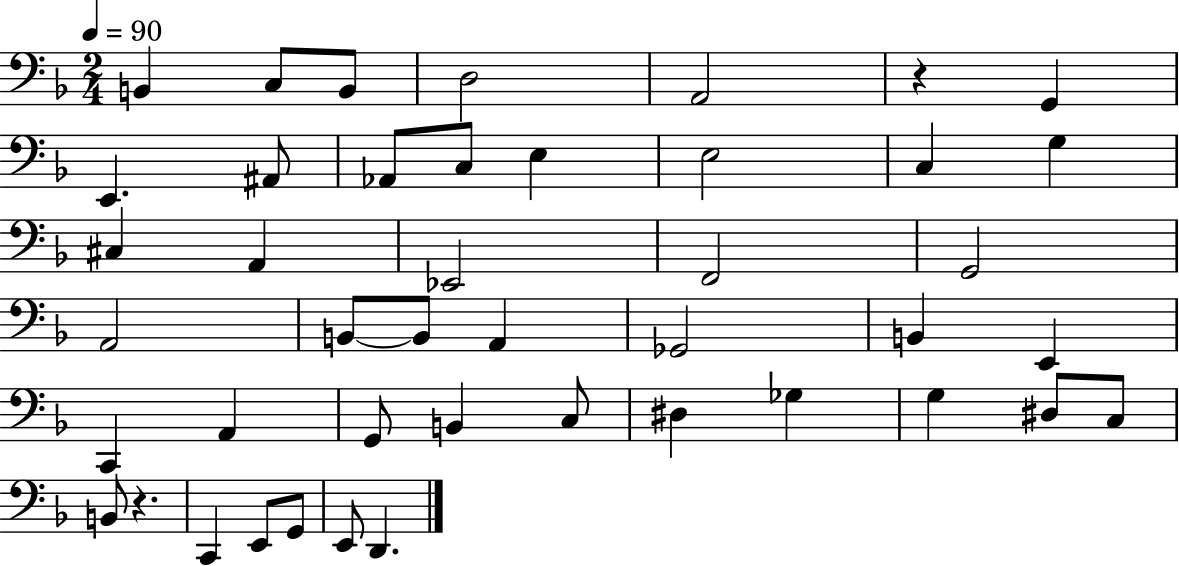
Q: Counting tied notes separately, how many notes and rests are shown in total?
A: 44